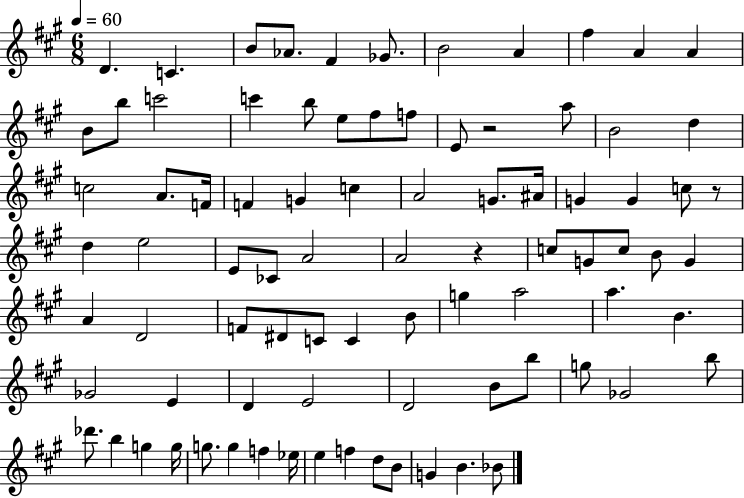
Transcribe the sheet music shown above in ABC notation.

X:1
T:
M:6/8
L:1/8
Q:1/4=60
K:A
D3 =C3 | B _A3/2 F2 _G3/2 | B4 A2 | f2 A2 A2 |
B b =c'4 | =c'2 b e f =f | E z4 a | B4 d2 |
=c4 A3/2 =F/2 | =F2 =G2 =c2 | A4 =G3/2 ^A/2 | =G2 =G2 =c z |
d2 e4 | E _C A4 | A4 z2 | =c =G =c B =G2 |
A2 D4 | =F ^D =C =C2 B | =g2 a4 | a3 B3 |
_G4 E2 | D2 E4 | D4 B b | =g _G4 b |
_d'3/2 b2 =g2 =g/2 | =g3/2 =g2 =f2 _e/2 | e2 =f2 d B | =G2 B3 _B |]